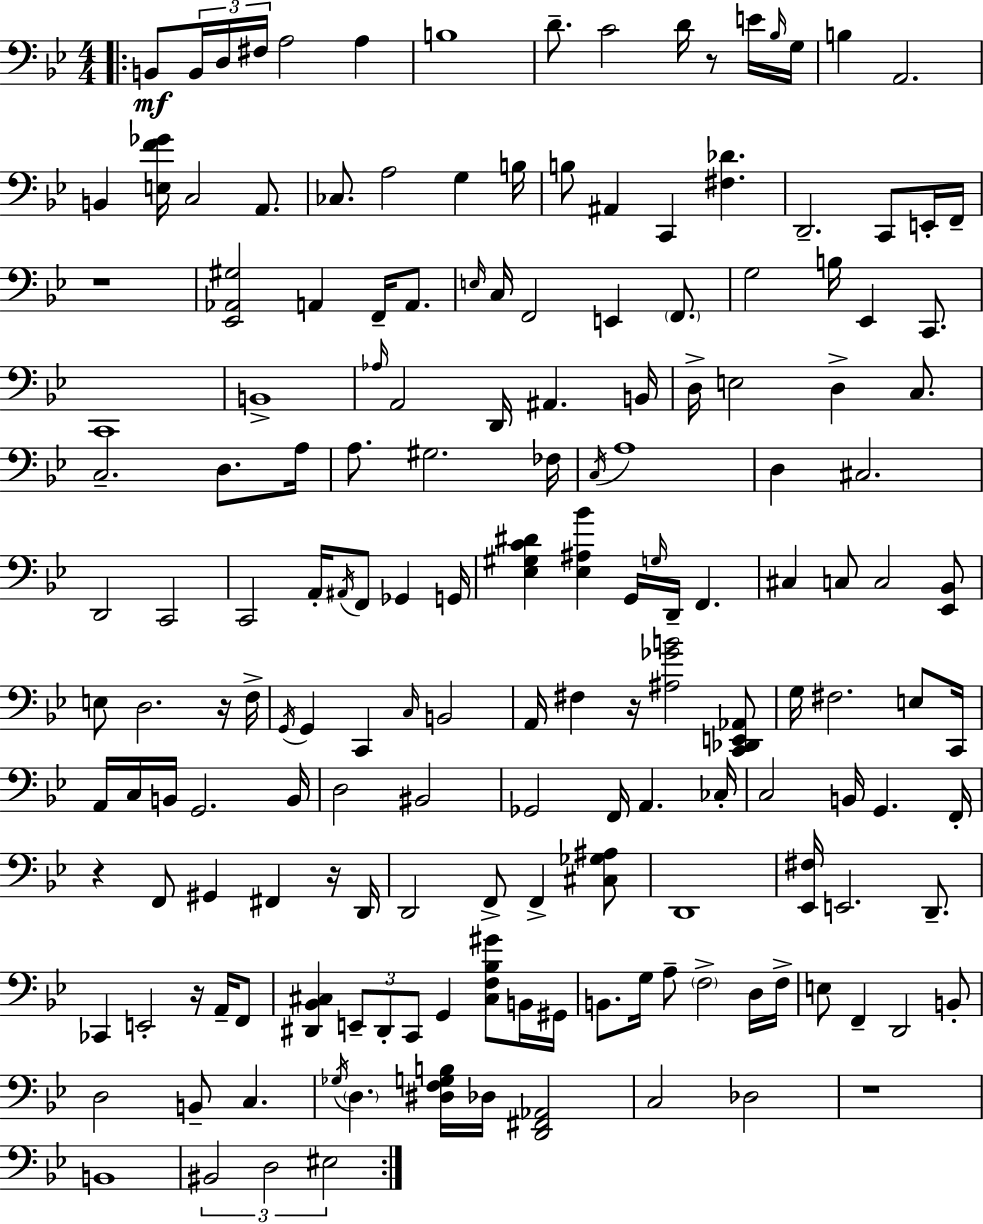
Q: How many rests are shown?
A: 8